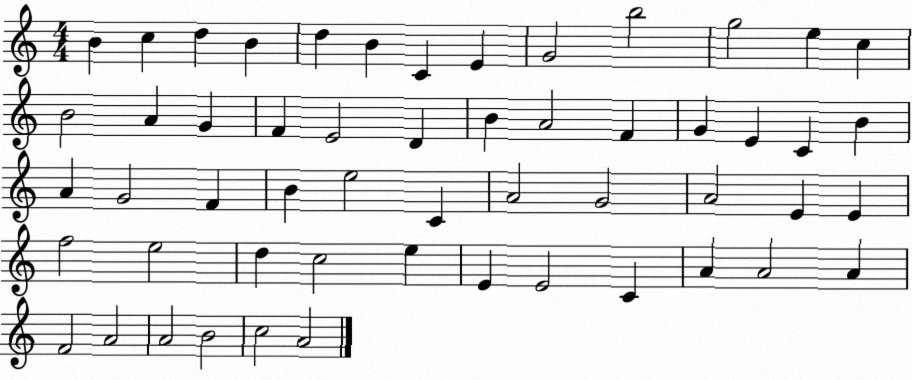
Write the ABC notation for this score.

X:1
T:
M:4/4
L:1/8
K:C
B2 c2 d2 B2 | d2 B2 C2 E2 | G4 b4 | g4 e2 c2 |
B4 A2 G2 | F2 E4 D2 | B2 A4 F2 | G2 E2 C2 B2 |
A2 G4 F2 | B2 e4 C2 | A4 G4 | A4 E2 E2 |
f4 e4 | d2 c4 e2 | E2 E4 C2 | A2 A4 A2 |
F4 A4 | A4 B4 | c4 A4 |]